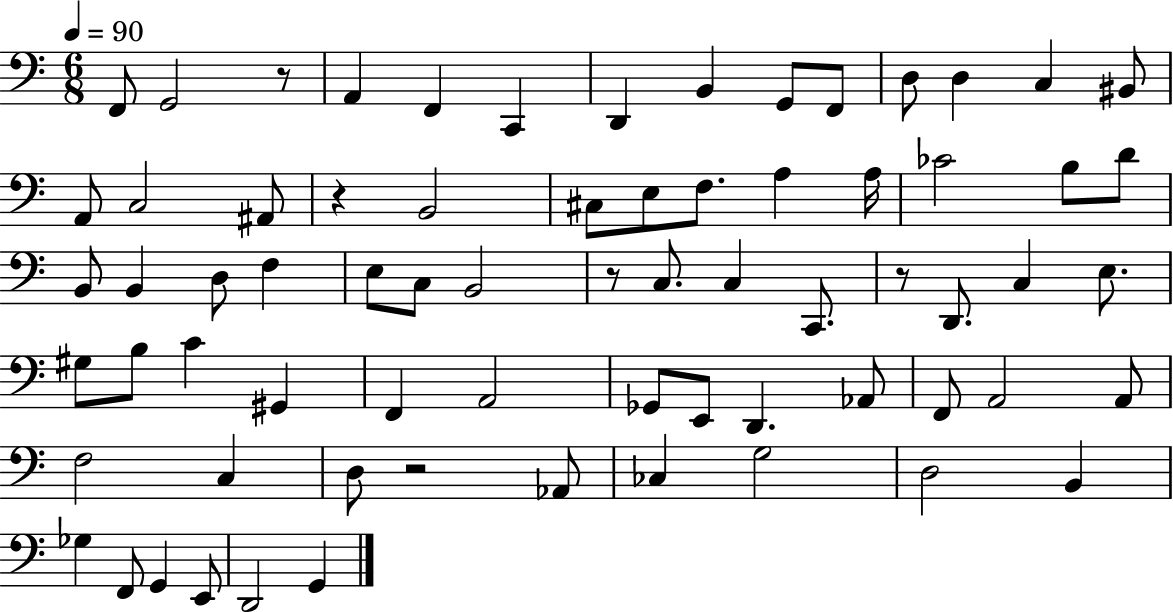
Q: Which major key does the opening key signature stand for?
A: C major